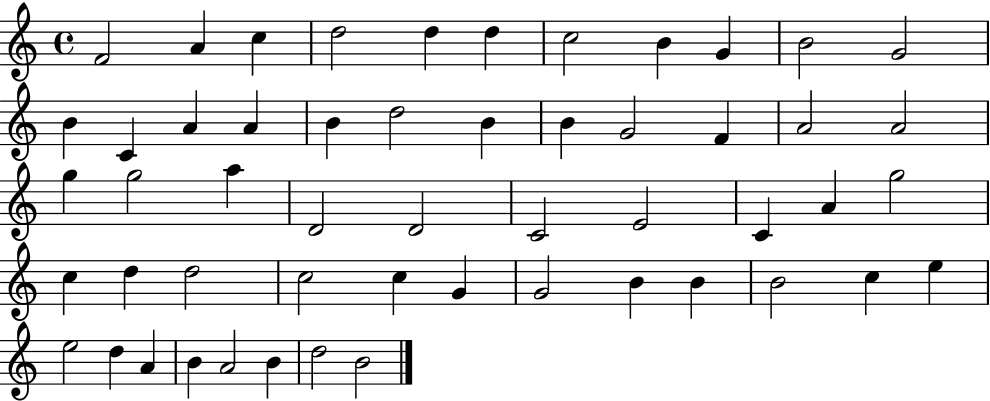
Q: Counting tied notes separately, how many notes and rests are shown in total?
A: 53